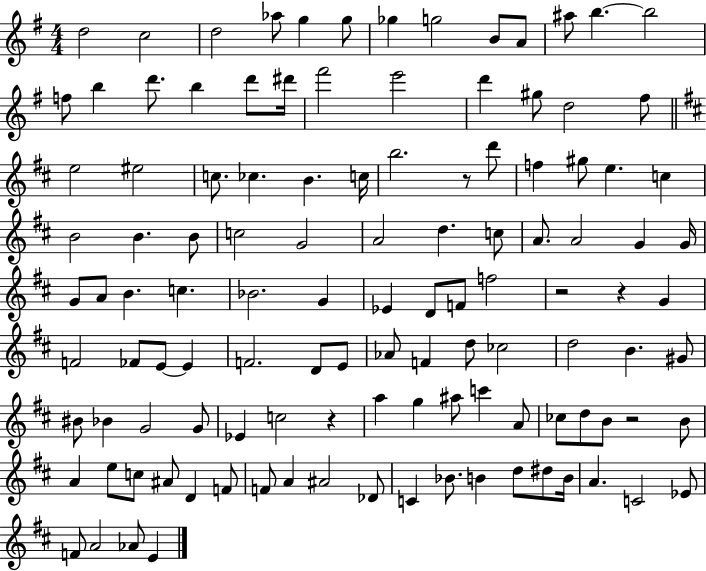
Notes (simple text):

D5/h C5/h D5/h Ab5/e G5/q G5/e Gb5/q G5/h B4/e A4/e A#5/e B5/q. B5/h F5/e B5/q D6/e. B5/q D6/e D#6/s F#6/h E6/h D6/q G#5/e D5/h F#5/e E5/h E#5/h C5/e. Cb5/q. B4/q. C5/s B5/h. R/e D6/e F5/q G#5/e E5/q. C5/q B4/h B4/q. B4/e C5/h G4/h A4/h D5/q. C5/e A4/e. A4/h G4/q G4/s G4/e A4/e B4/q. C5/q. Bb4/h. G4/q Eb4/q D4/e F4/e F5/h R/h R/q G4/q F4/h Fb4/e E4/e E4/q F4/h. D4/e E4/e Ab4/e F4/q D5/e Cb5/h D5/h B4/q. G#4/e B#4/e Bb4/q G4/h G4/e Eb4/q C5/h R/q A5/q G5/q A#5/e C6/q A4/e Cb5/e D5/e B4/e R/h B4/e A4/q E5/e C5/e A#4/e D4/q F4/e F4/e A4/q A#4/h Db4/e C4/q Bb4/e. B4/q D5/e D#5/e B4/s A4/q. C4/h Eb4/e F4/e A4/h Ab4/e E4/q